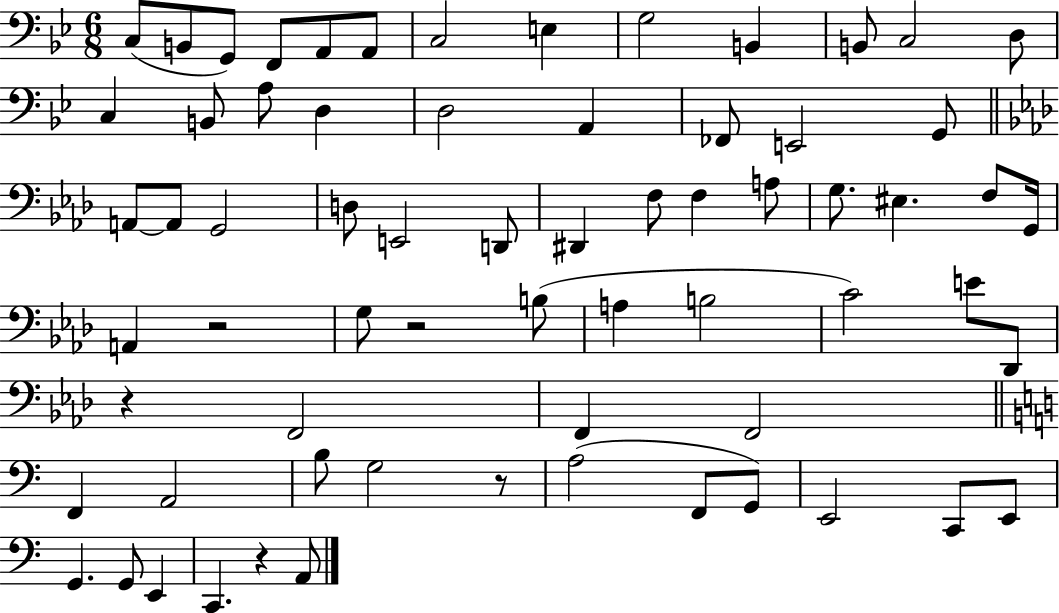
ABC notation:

X:1
T:
M:6/8
L:1/8
K:Bb clef=bass
(C, =B,, G,,) F,, A,, A,, | C,4 =E,2 | G,4 =B,,2 | =B,, C,4 D, |
C,2 =B,, A, D,2 | D,4 A,,2 | _F,, =E,,4 G,, ||
K:Fm clef=bass
=A,,- =A,, G,,4 | =D, =E,,4 =D,, | ^D,,2 F, F,2 =A, | G,3/2 ^E,3 F, G,,/2 |
=A,,2 z4 | G, z4 (=B, | =A,2 =B,4 | C4) =E D,, |
z2 F,,4 | F,,2 F,,4 ||
K:Am clef=bass
F,,2 A,,4 | B, G,4 z | (A,4 F,, G,,) | E,,4 C,, E,, |
G,,3 G,, E,,2 | C,,3 z2 A,, |]